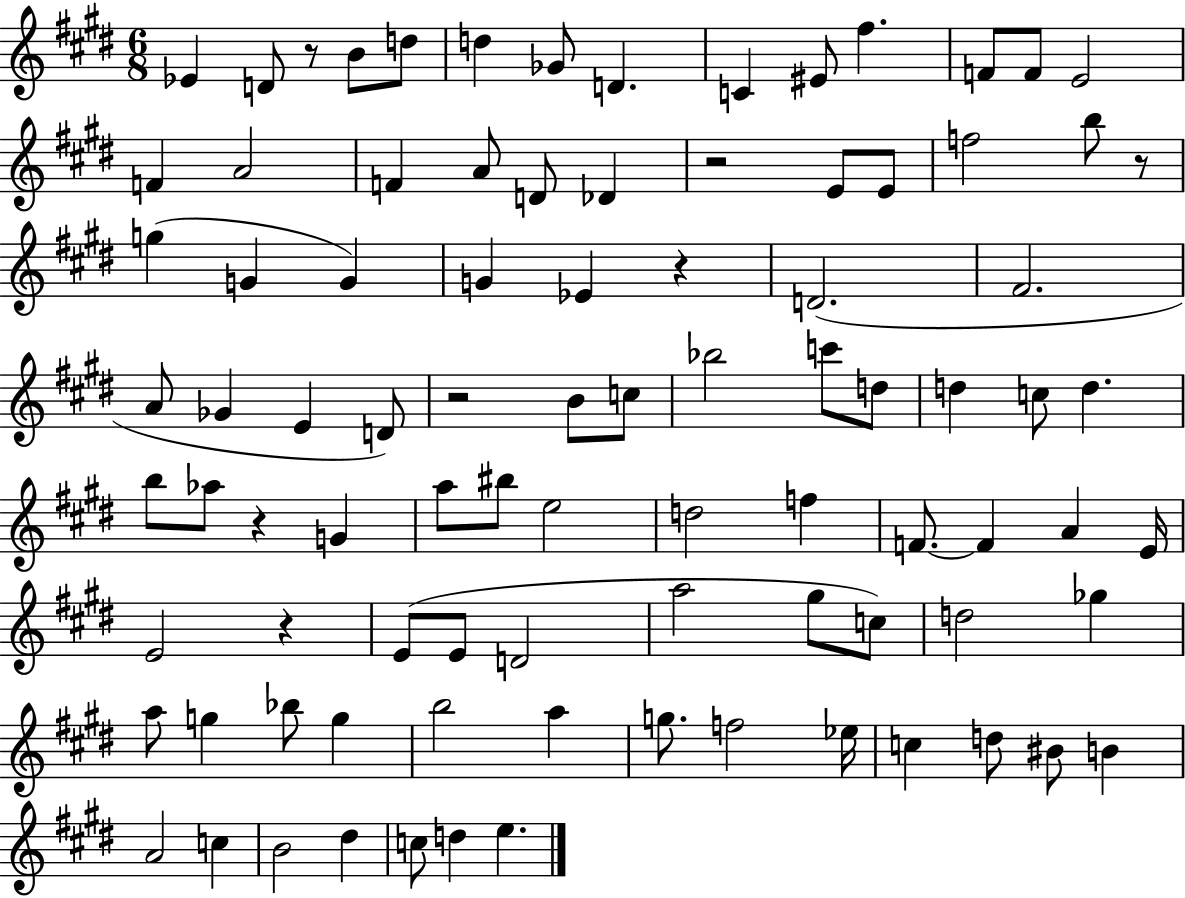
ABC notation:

X:1
T:
M:6/8
L:1/8
K:E
_E2 =D z B =d | =d2 _G =D3 | =C2 ^E f3 | =F =F E4 |
=F2 A4 | =F2 A =D _D2 | z4 E E | =f4 b z |
(=g2 =G2 =G2) | =G2 _E2 z2 | (=D6 | F6 |
A _G2 E2 =D) | z4 B =c | _b4 =c' =d | =d2 =c =d3 |
b _a z2 =G2 | a ^b e4 | =d4 =f2 | =F3/2- =F2 A2 E/2 |
E4 z2 | (E E =D4 | a4 g =c) | =d4 _g2 |
a =g2 _b =g2 | b4 a2 | =g3/2 =f4 _e/2 | =c2 =d ^B =B2 |
A4 =c2 | B4 d2 | =c =d2 e3 |]